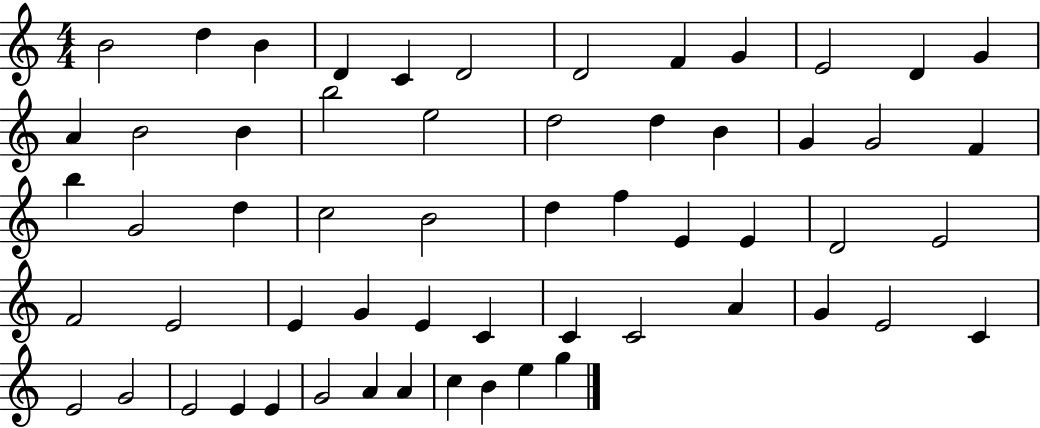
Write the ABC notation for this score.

X:1
T:
M:4/4
L:1/8
K:C
B4 d2 B2 | D2 C2 D4 | D4 F2 G2 | E4 D2 G2 |
A2 B4 B2 | b4 e4 | d4 d2 B2 | G2 G4 F2 |
b2 G4 d2 | c4 B4 | d2 f2 E2 E2 | D4 E4 |
F4 E4 | E2 G2 E2 C2 | C2 C4 A2 | G2 E4 C2 |
E4 G4 | E4 E2 E2 | G4 A2 A2 | c2 B2 e2 g2 |]